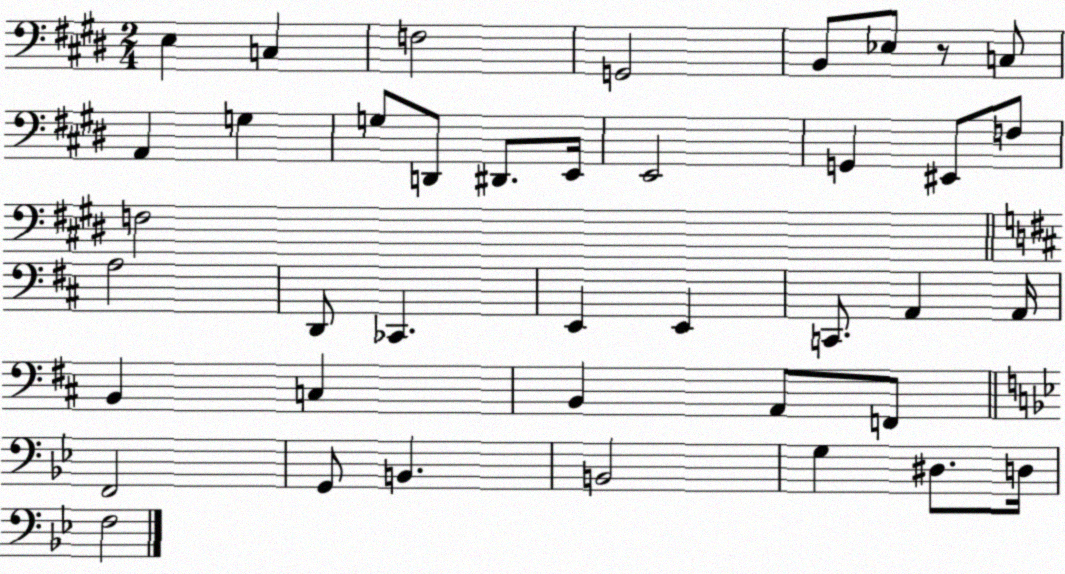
X:1
T:
M:2/4
L:1/8
K:E clef=bass
E,2 =C,2 | =F,4 | =G,,4 | B,, _E, z =C, |
A,,2 =G,2 | =G, =D,, ^D,,3/2 E,,/2 | E,,4 | =G,,2 ^E,, =F, |
=F,4 ||
K:D clef=bass
A,4 | D,, _C,,3 | E,,2 E,,2 | =C,,3/2 A,,2 A,,/2 |
B,,2 =C,2 | B,,2 A,, =F,, ||
K:Bb clef=bass
F,,4 | G,, =B,,3 | =B,,4 | G,2 ^D,3/2 =D,/2 |
F,4 |]